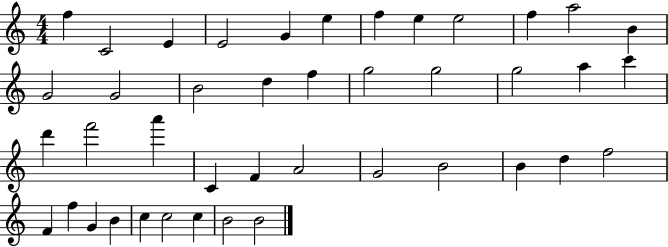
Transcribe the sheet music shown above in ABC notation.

X:1
T:
M:4/4
L:1/8
K:C
f2 C4 E2 | E4 G2 e2 | f2 e2 e4 | f2 a4 B2 |
G4 G4 | B4 d2 f2 | g4 g4 | g4 a2 c'2 |
d'2 f'4 a'2 | C2 F2 A4 | G4 B4 | B2 d2 f4 |
F2 f2 G2 B2 | c2 c4 c2 | B4 B4 |]